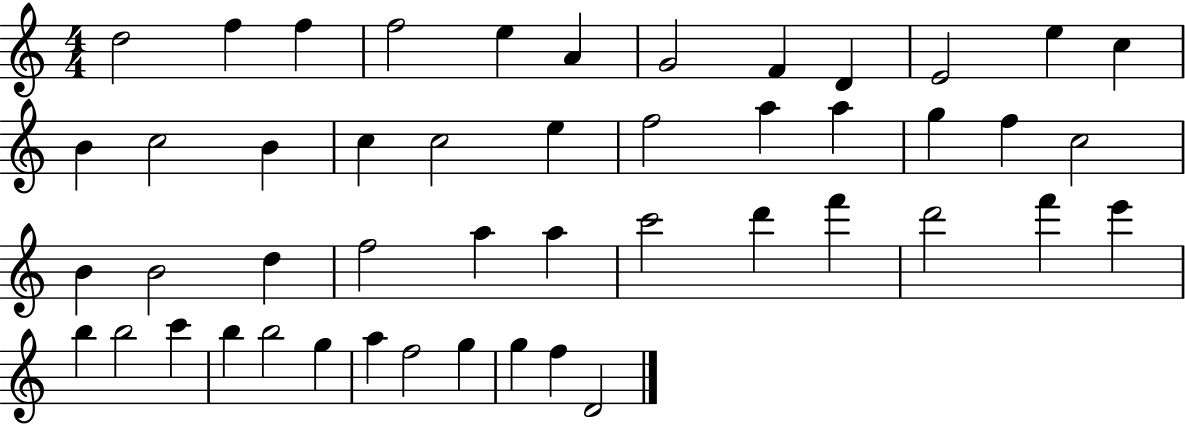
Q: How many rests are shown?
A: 0